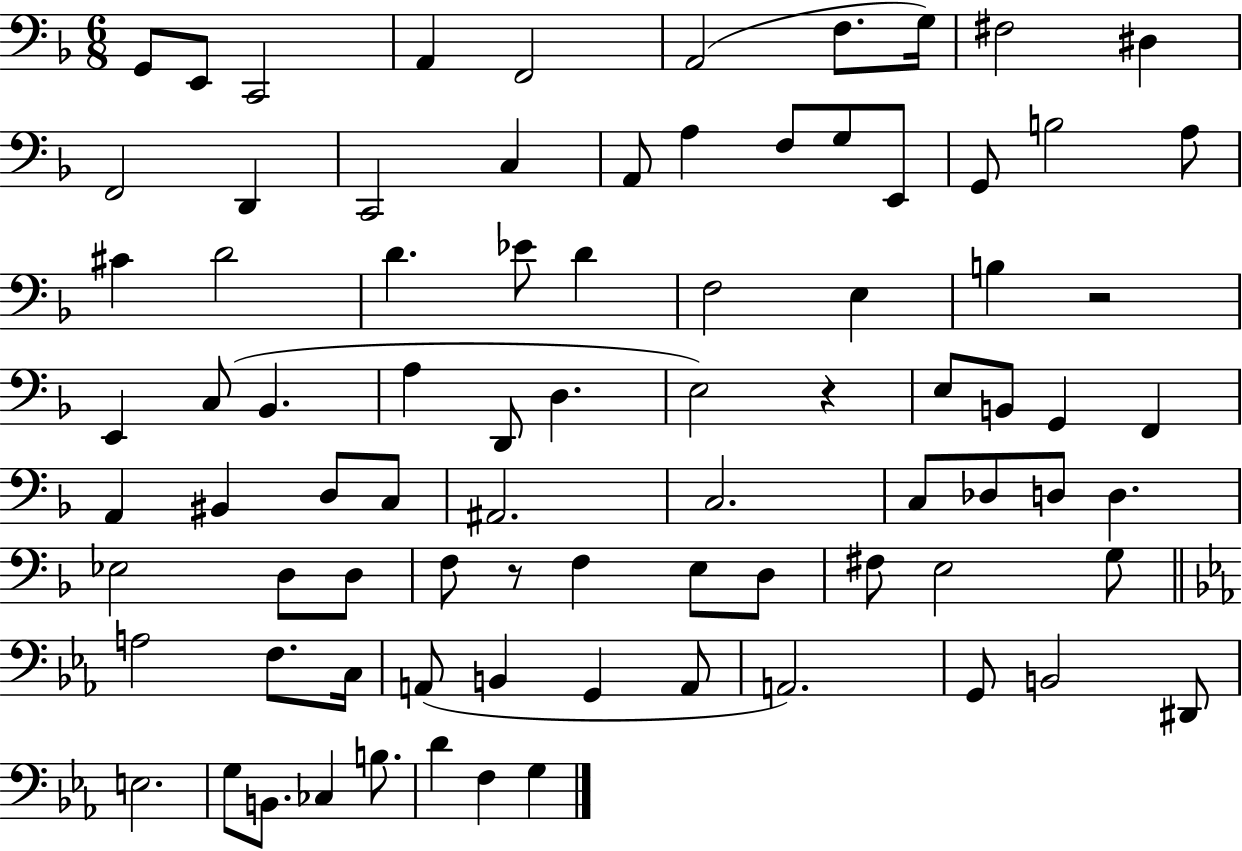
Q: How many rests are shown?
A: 3